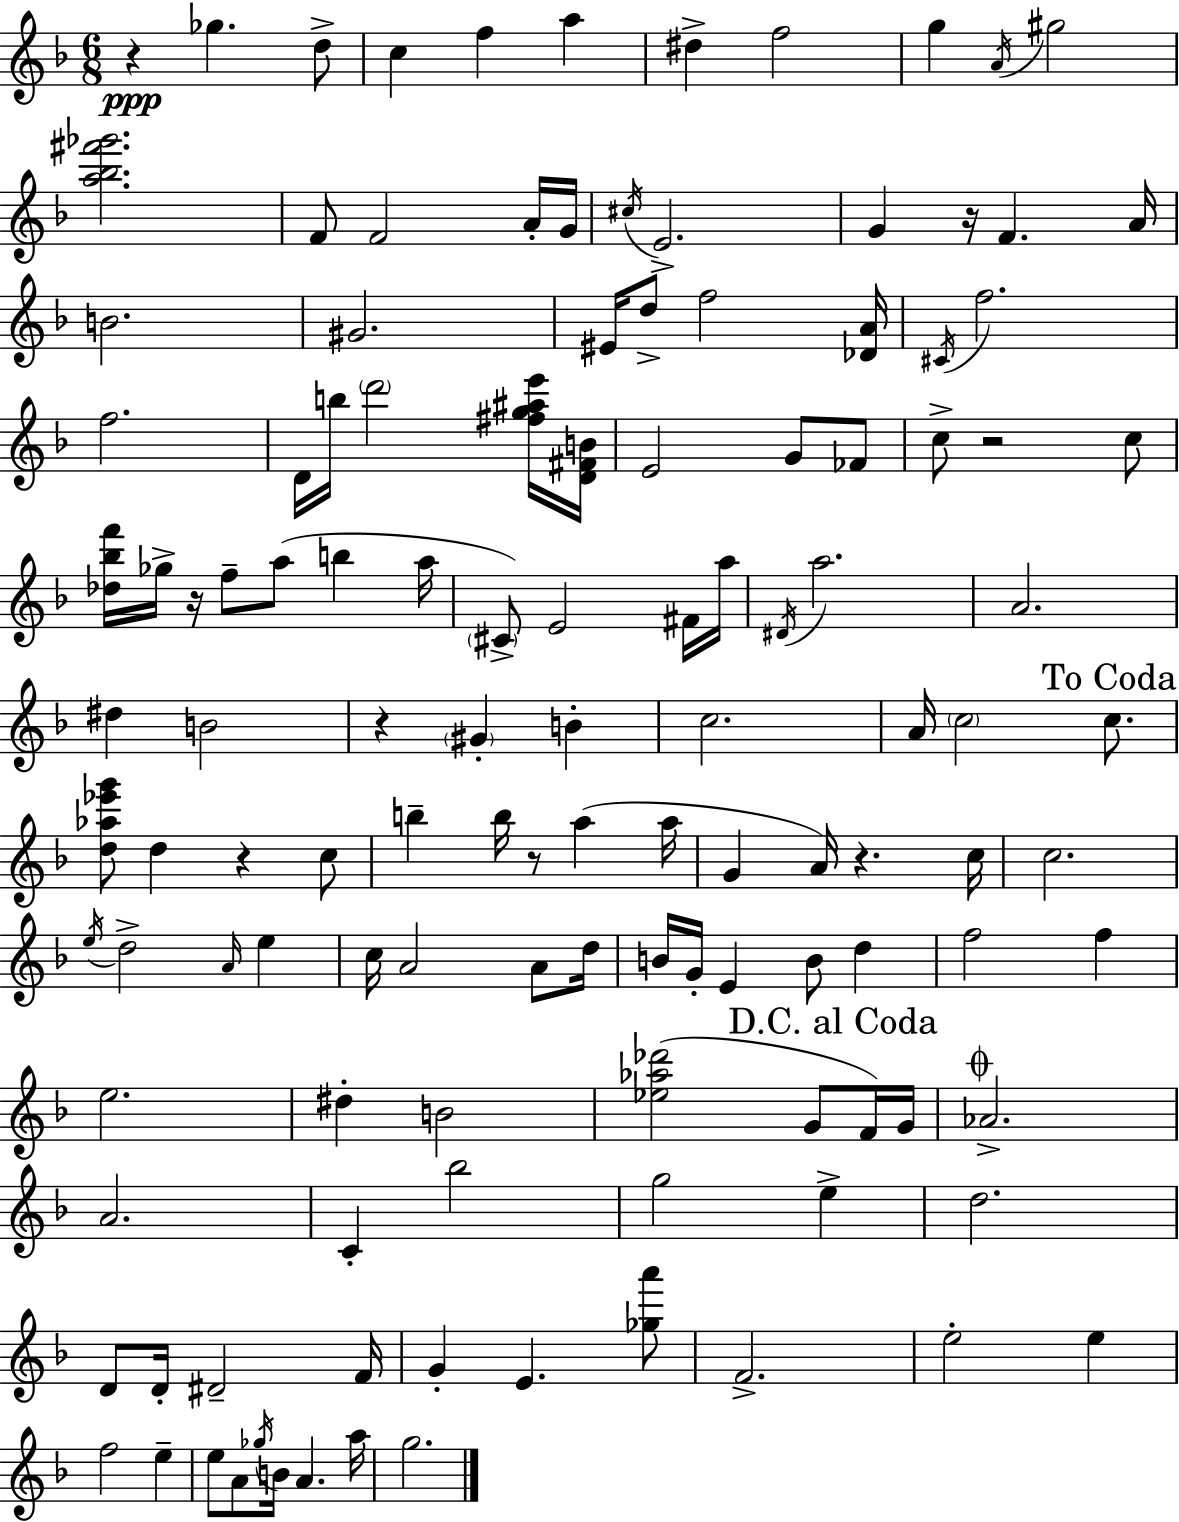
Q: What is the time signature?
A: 6/8